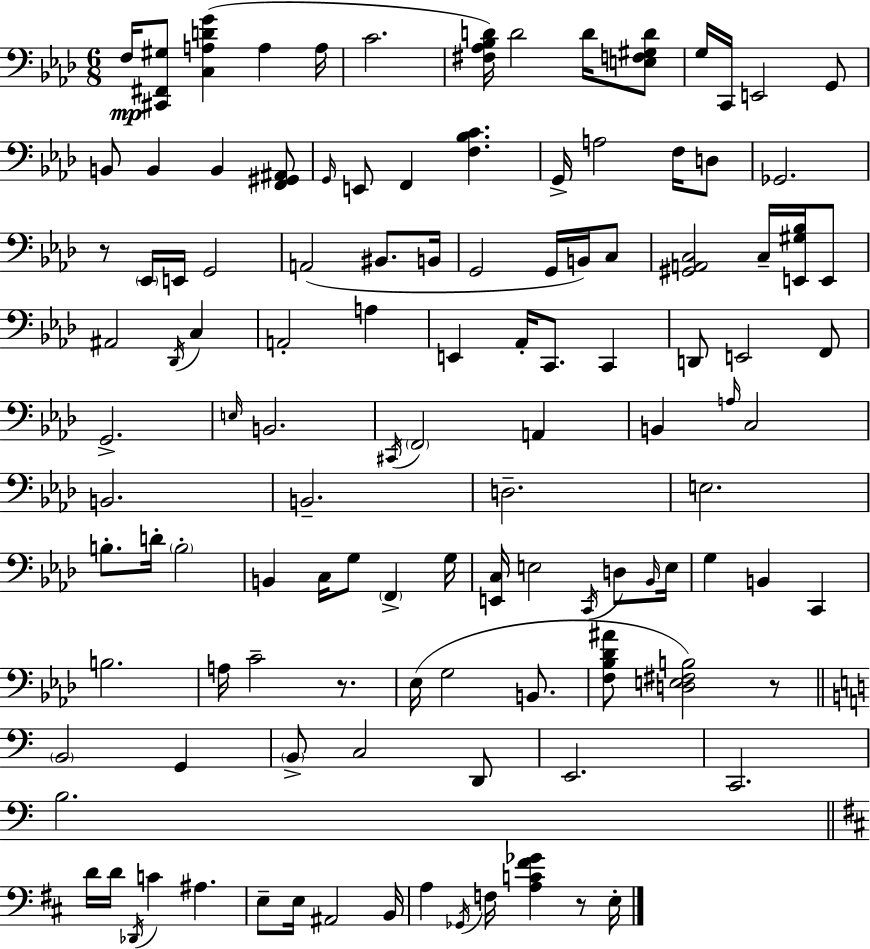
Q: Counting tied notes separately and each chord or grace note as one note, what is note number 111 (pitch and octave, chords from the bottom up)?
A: F3